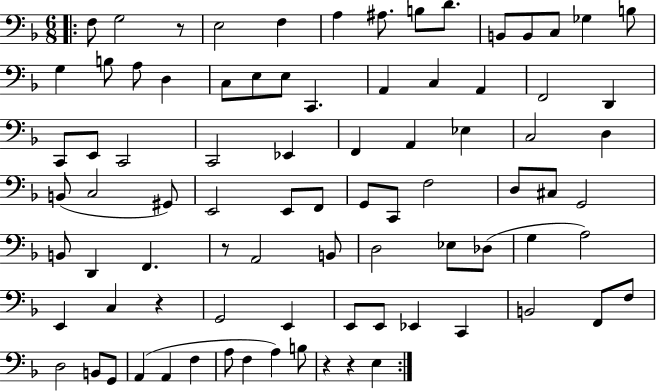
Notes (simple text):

F3/e G3/h R/e E3/h F3/q A3/q A#3/e. B3/e D4/e. B2/e B2/e C3/e Gb3/q B3/e G3/q B3/e A3/e D3/q C3/e E3/e E3/e C2/q. A2/q C3/q A2/q F2/h D2/q C2/e E2/e C2/h C2/h Eb2/q F2/q A2/q Eb3/q C3/h D3/q B2/e C3/h G#2/e E2/h E2/e F2/e G2/e C2/e F3/h D3/e C#3/e G2/h B2/e D2/q F2/q. R/e A2/h B2/e D3/h Eb3/e Db3/e G3/q A3/h E2/q C3/q R/q G2/h E2/q E2/e E2/e Eb2/q C2/q B2/h F2/e F3/e D3/h B2/e G2/e A2/q A2/q F3/q A3/e F3/q A3/q B3/e R/q R/q E3/q